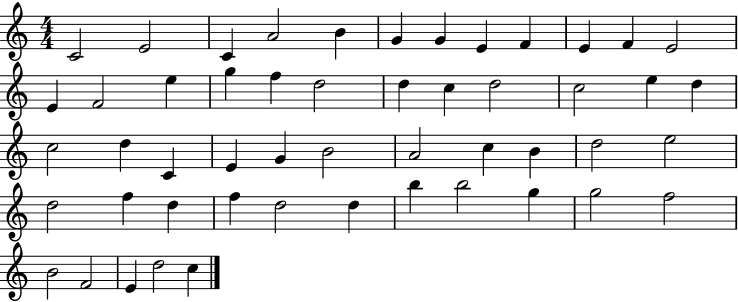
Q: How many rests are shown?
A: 0